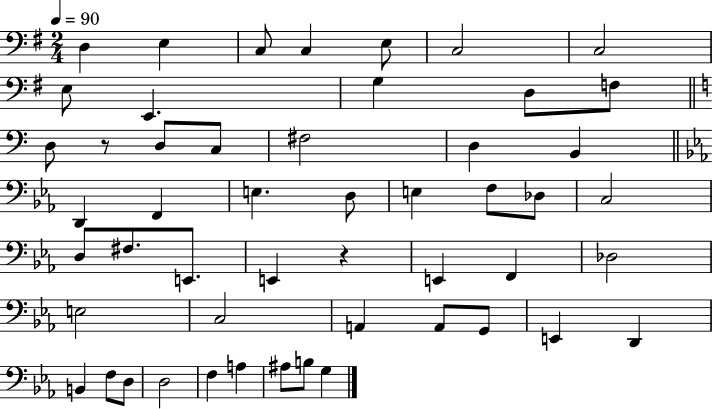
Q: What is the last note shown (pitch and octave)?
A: G3